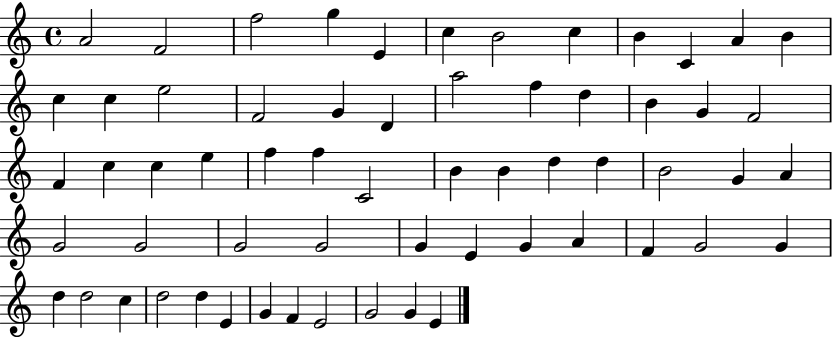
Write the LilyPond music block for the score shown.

{
  \clef treble
  \time 4/4
  \defaultTimeSignature
  \key c \major
  a'2 f'2 | f''2 g''4 e'4 | c''4 b'2 c''4 | b'4 c'4 a'4 b'4 | \break c''4 c''4 e''2 | f'2 g'4 d'4 | a''2 f''4 d''4 | b'4 g'4 f'2 | \break f'4 c''4 c''4 e''4 | f''4 f''4 c'2 | b'4 b'4 d''4 d''4 | b'2 g'4 a'4 | \break g'2 g'2 | g'2 g'2 | g'4 e'4 g'4 a'4 | f'4 g'2 g'4 | \break d''4 d''2 c''4 | d''2 d''4 e'4 | g'4 f'4 e'2 | g'2 g'4 e'4 | \break \bar "|."
}